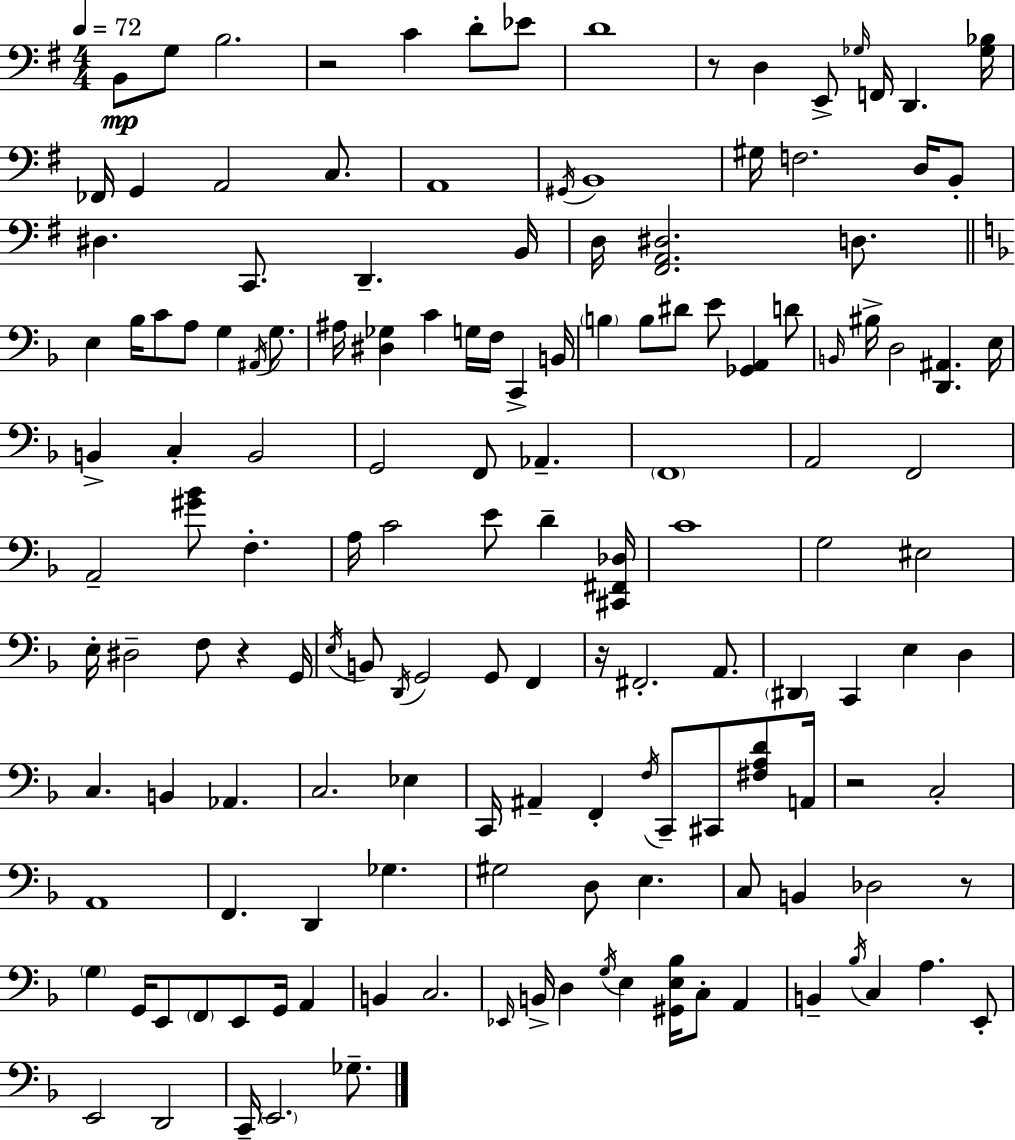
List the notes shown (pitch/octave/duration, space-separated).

B2/e G3/e B3/h. R/h C4/q D4/e Eb4/e D4/w R/e D3/q E2/e {Gb3/s} F2/s D2/q. [Gb3,Bb3]/s Fb2/s G2/q A2/h C3/e. A2/w {G#2/s} B2/w G#3/s F3/h. D3/s B2/e D#3/q. C2/e. D2/q. B2/s D3/s [F#2,A2,D#3]/h. D3/e. E3/q Bb3/s C4/e A3/e G3/q {A#2/s} G3/e. A#3/s [D#3,Gb3]/q C4/q G3/s F3/s C2/q B2/s B3/q B3/e D#4/e E4/e [Gb2,A2]/q D4/e {B2/s} B#3/s D3/h [D2,A#2]/q. E3/s B2/q C3/q B2/h G2/h F2/e Ab2/q. F2/w A2/h F2/h A2/h [G#4,Bb4]/e F3/q. A3/s C4/h E4/e D4/q [C#2,F#2,Db3]/s C4/w G3/h E#3/h E3/s D#3/h F3/e R/q G2/s {E3/s} B2/e {D2/s} G2/h G2/e F2/q R/s F#2/h. A2/e. D#2/q C2/q E3/q D3/q C3/q. B2/q Ab2/q. C3/h. Eb3/q C2/s A#2/q F2/q {F3/s} C2/e C#2/e [F#3,A3,D4]/e A2/s R/h C3/h A2/w F2/q. D2/q Gb3/q. G#3/h D3/e E3/q. C3/e B2/q Db3/h R/e G3/q G2/s E2/e F2/e E2/e G2/s A2/q B2/q C3/h. {Eb2/s} B2/s D3/q {G3/s} E3/q [G#2,E3,Bb3]/s C3/e A2/q B2/q {Bb3/s} C3/q A3/q. E2/e E2/h D2/h C2/s E2/h. Gb3/e.